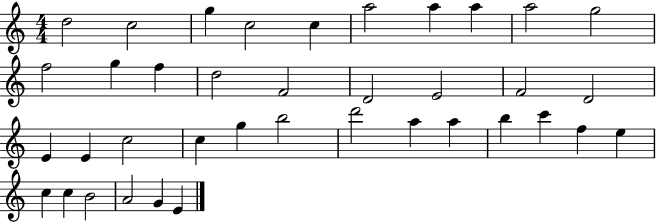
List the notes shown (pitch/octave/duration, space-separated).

D5/h C5/h G5/q C5/h C5/q A5/h A5/q A5/q A5/h G5/h F5/h G5/q F5/q D5/h F4/h D4/h E4/h F4/h D4/h E4/q E4/q C5/h C5/q G5/q B5/h D6/h A5/q A5/q B5/q C6/q F5/q E5/q C5/q C5/q B4/h A4/h G4/q E4/q